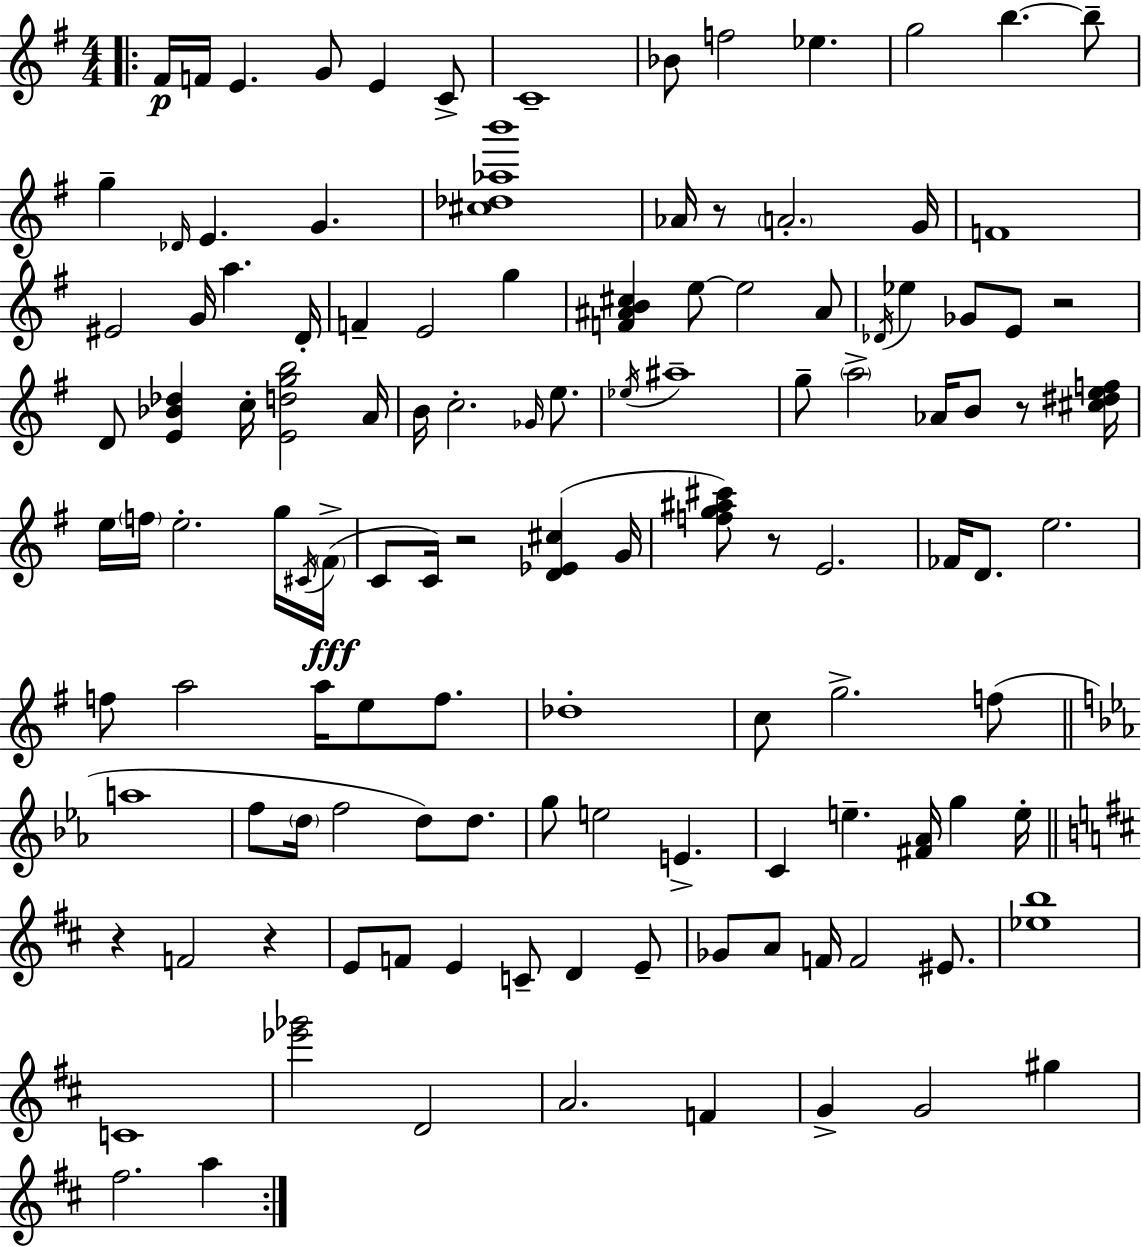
{
  \clef treble
  \numericTimeSignature
  \time 4/4
  \key e \minor
  \repeat volta 2 { \bar ".|:" fis'16\p f'16 e'4. g'8 e'4 c'8-> | c'1-- | bes'8 f''2 ees''4. | g''2 b''4.~ b''8-- | \break g''4-- \grace { des'16 } e'4. g'4. | <cis'' des'' aes'' b'''>1 | aes'16 r8 \parenthesize a'2.-. g'16 | f'1 | \break eis'2 g'16 a''4. d'16-. | f'4-- e'2 g''4 | <f' ais' b' cis''>4 e''8~ e''2 ais'8 | \acciaccatura { des'16 } ees''4 ges'8 e'8 r2 | \break d'8 <e' bes' des''>4 c''16-. <e' d'' g'' b''>2 a'16 | b'16 c''2.-. \grace { ges'16 } e''8. | \acciaccatura { ees''16 } ais''1-- | g''8-- \parenthesize a''2-> aes'16 b'8 r8 <cis'' dis'' e'' f''>16 | \break e''16 \parenthesize f''16 e''2.-. g''16 \acciaccatura { cis'16 }(\fff \parenthesize fis'16-> | c'8 c'16) r2 <d' ees' cis''>4( g'16 | <f'' g'' ais'' cis'''>8) r8 e'2. | fes'16 d'8. e''2. | \break f''8 a''2 a''16 e''8 f''8. | des''1-. | c''8 g''2.-> f''8( | \bar "||" \break \key ees \major a''1 | f''8 \parenthesize d''16 f''2 d''8) d''8. | g''8 e''2 e'4.-> | c'4 e''4.-- <fis' aes'>16 g''4 e''16-. | \break \bar "||" \break \key d \major r4 f'2 r4 | e'8 f'8 e'4 c'8-- d'4 e'8-- | ges'8 a'8 f'16 f'2 eis'8. | <ees'' b''>1 | \break c'1 | <ees''' ges'''>2 d'2 | a'2. f'4 | g'4-> g'2 gis''4 | \break fis''2. a''4 | }
}